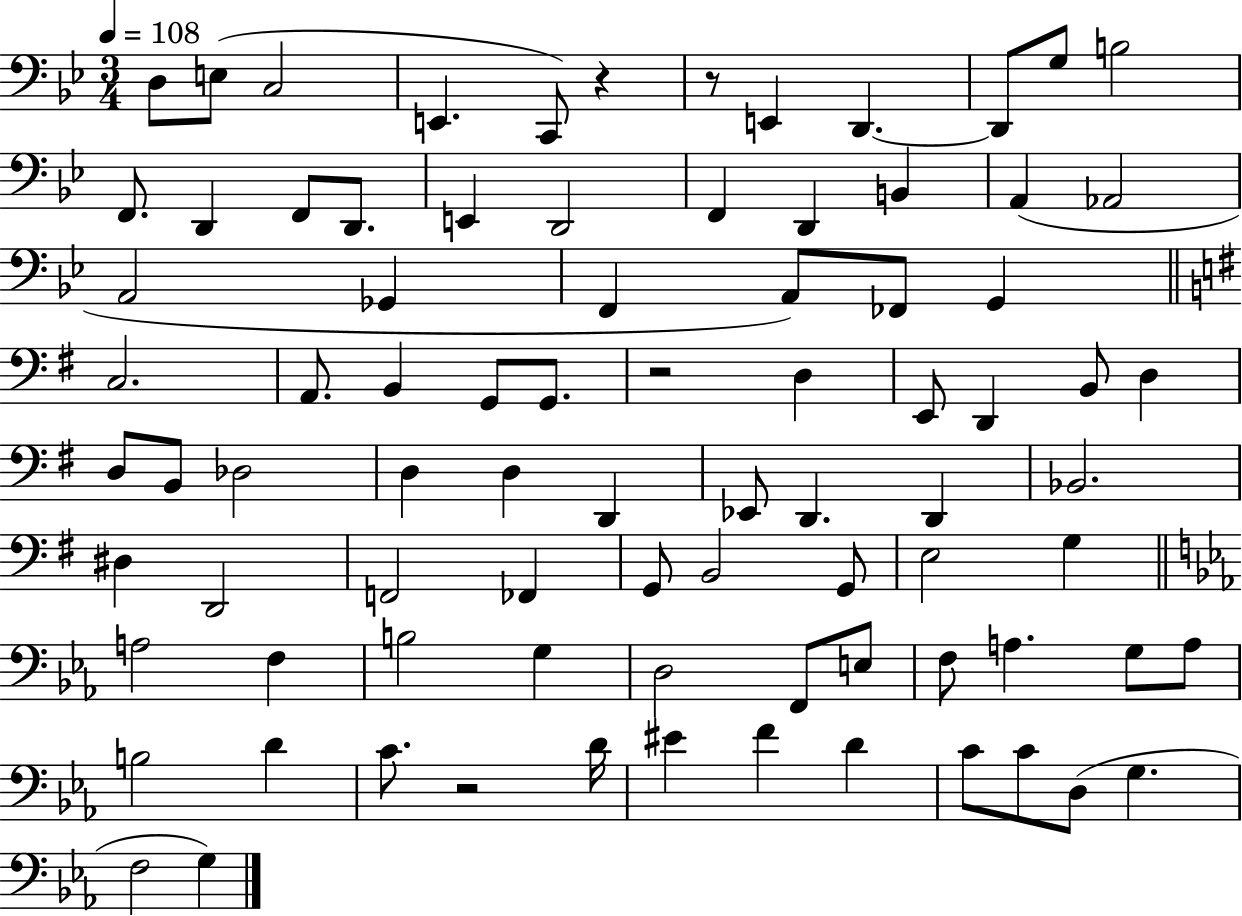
D3/e E3/e C3/h E2/q. C2/e R/q R/e E2/q D2/q. D2/e G3/e B3/h F2/e. D2/q F2/e D2/e. E2/q D2/h F2/q D2/q B2/q A2/q Ab2/h A2/h Gb2/q F2/q A2/e Fb2/e G2/q C3/h. A2/e. B2/q G2/e G2/e. R/h D3/q E2/e D2/q B2/e D3/q D3/e B2/e Db3/h D3/q D3/q D2/q Eb2/e D2/q. D2/q Bb2/h. D#3/q D2/h F2/h Fb2/q G2/e B2/h G2/e E3/h G3/q A3/h F3/q B3/h G3/q D3/h F2/e E3/e F3/e A3/q. G3/e A3/e B3/h D4/q C4/e. R/h D4/s E#4/q F4/q D4/q C4/e C4/e D3/e G3/q. F3/h G3/q